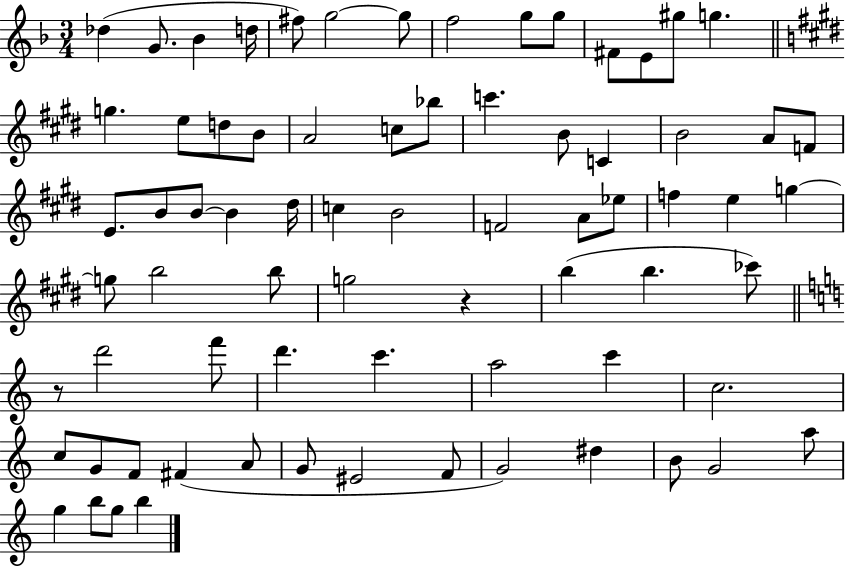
Db5/q G4/e. Bb4/q D5/s F#5/e G5/h G5/e F5/h G5/e G5/e F#4/e E4/e G#5/e G5/q. G5/q. E5/e D5/e B4/e A4/h C5/e Bb5/e C6/q. B4/e C4/q B4/h A4/e F4/e E4/e. B4/e B4/e B4/q D#5/s C5/q B4/h F4/h A4/e Eb5/e F5/q E5/q G5/q G5/e B5/h B5/e G5/h R/q B5/q B5/q. Cb6/e R/e D6/h F6/e D6/q. C6/q. A5/h C6/q C5/h. C5/e G4/e F4/e F#4/q A4/e G4/e E#4/h F4/e G4/h D#5/q B4/e G4/h A5/e G5/q B5/e G5/e B5/q